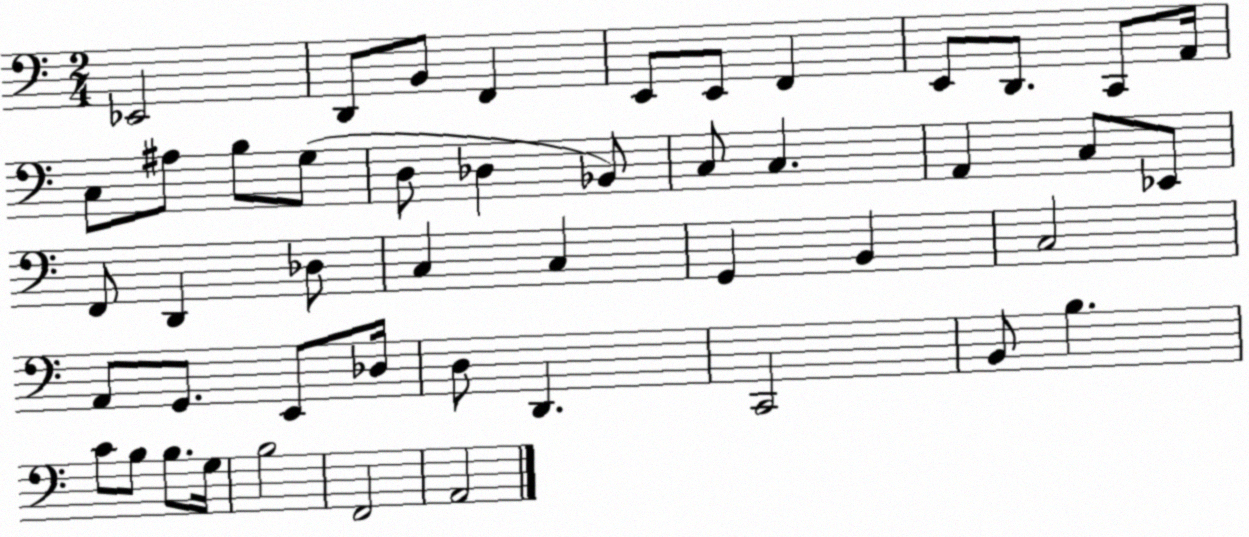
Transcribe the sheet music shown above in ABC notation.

X:1
T:
M:2/4
L:1/8
K:C clef=bass
_E,,4 | D,, B,, F,,2 | E,, E,, F,,2 | E,, D,,3/2 C,, A,,/2 |
C, ^A, B, (G, | D, _D,2 _B,,) | C, C,3 | A,,2 C, _E,, |
F,, D,,2 _D, | C,2 C,2 | G,,2 B,,2 | C,4 |
A,, G,,3/2 E,, _D,/2 | D, D,,3 | C,,4 | B,, B,3 |
C B, B,3/2 G,/2 | B,4 | F,,4 | A,,4 |]